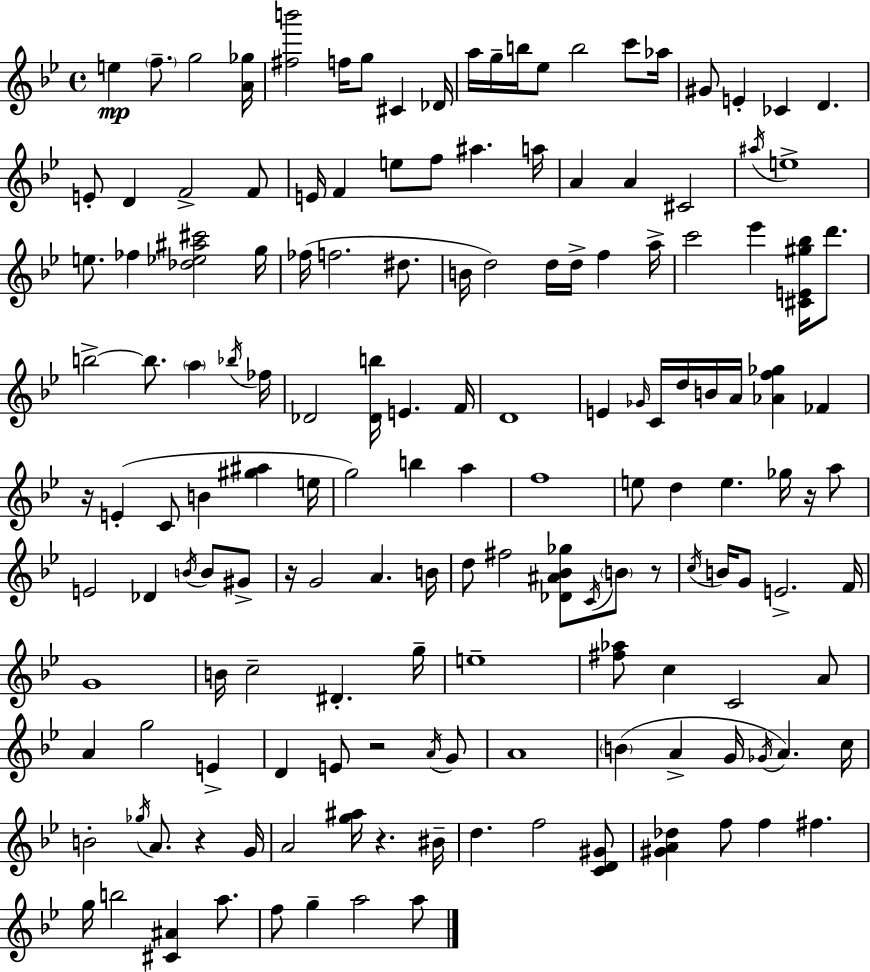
{
  \clef treble
  \time 4/4
  \defaultTimeSignature
  \key g \minor
  e''4\mp \parenthesize f''8.-- g''2 <a' ges''>16 | <fis'' b'''>2 f''16 g''8 cis'4 des'16 | a''16 g''16-- b''16 ees''8 b''2 c'''8 aes''16 | gis'8 e'4-. ces'4 d'4. | \break e'8-. d'4 f'2-> f'8 | e'16 f'4 e''8 f''8 ais''4. a''16 | a'4 a'4 cis'2 | \acciaccatura { ais''16 } e''1-> | \break e''8. fes''4 <des'' ees'' ais'' cis'''>2 g''16 | fes''16( f''2. dis''8. | b'16 d''2) d''16 d''16-> f''4 a''16-> | c'''2 ees'''4 <cis' e' gis'' bes''>16 d'''8. | \break b''2->~ b''8. \parenthesize a''4 \acciaccatura { bes''16 } fes''16 | des'2 <des' b''>16 e'4. f'16 | d'1 | e'4 \grace { ges'16 } c'16 d''16 b'16 a'16 <aes' f'' ges''>4 fes'4 | \break r16 e'4-.( c'8 b'4 <gis'' ais''>4 e''16 | g''2) b''4 a''4 | f''1 | e''8 d''4 e''4. ges''16 r16 a''8 | \break e'2 des'4 \acciaccatura { b'16 } b'8 gis'8-> | r16 g'2 a'4. b'16 | d''8 fis''2 <des' ais' bes' ges''>8 \acciaccatura { c'16 } \parenthesize b'8 r8 | \acciaccatura { c''16 } b'16 g'8 e'2.-> f'16 | \break g'1 | b'16 c''2-- dis'4.-. g''16-- | e''1-- | <fis'' aes''>8 c''4 c'2 a'8 | \break a'4 g''2 e'4-> | d'4 e'8 r2 \acciaccatura { a'16 } g'8 | a'1 | \parenthesize b'4( a'4-> g'16 \acciaccatura { ges'16 }) a'4. c''16 | \break b'2-. \acciaccatura { ges''16 } a'8. r4 g'16 | a'2 <g'' ais''>16 r4. bis'16-- | d''4. f''2 <c' d' gis'>8 | <gis' a' des''>4 f''8 f''4 fis''4. | \break g''16 b''2 <cis' ais'>4 a''8. | f''8 g''4-- a''2 a''8 | \bar "|."
}